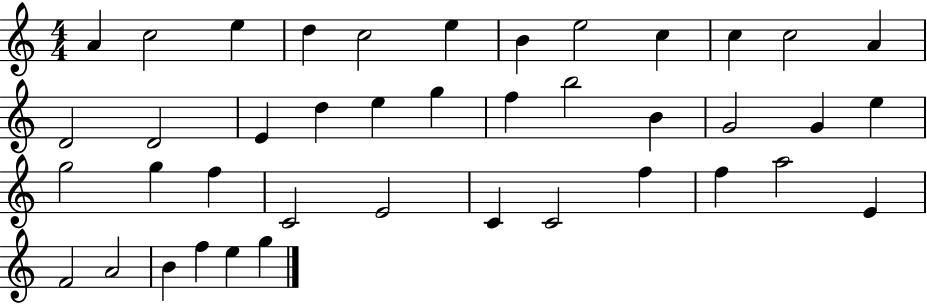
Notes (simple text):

A4/q C5/h E5/q D5/q C5/h E5/q B4/q E5/h C5/q C5/q C5/h A4/q D4/h D4/h E4/q D5/q E5/q G5/q F5/q B5/h B4/q G4/h G4/q E5/q G5/h G5/q F5/q C4/h E4/h C4/q C4/h F5/q F5/q A5/h E4/q F4/h A4/h B4/q F5/q E5/q G5/q